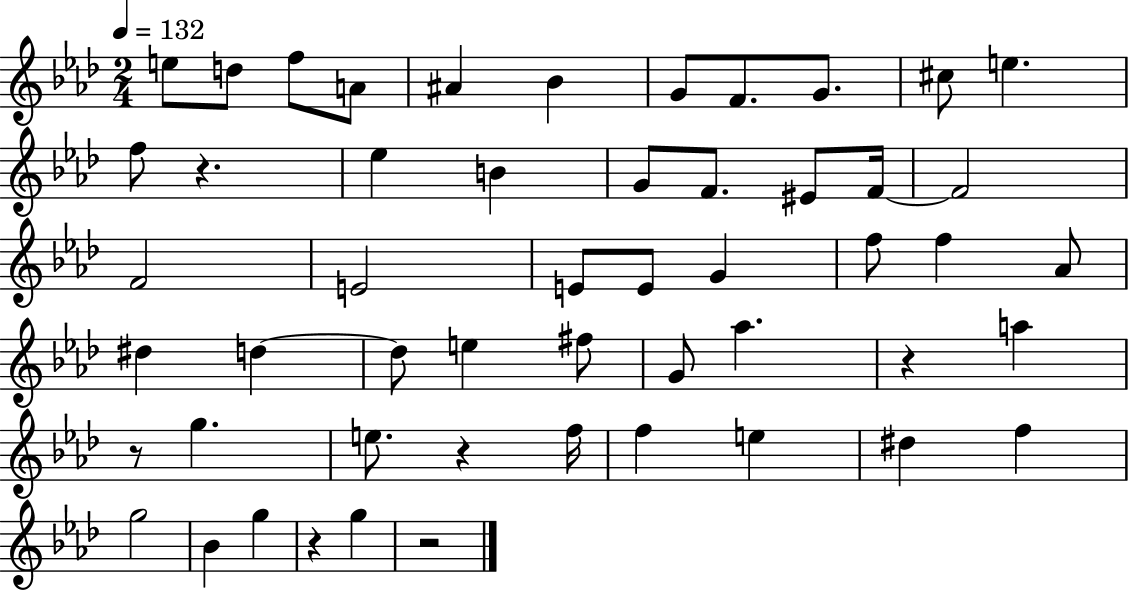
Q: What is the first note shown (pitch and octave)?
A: E5